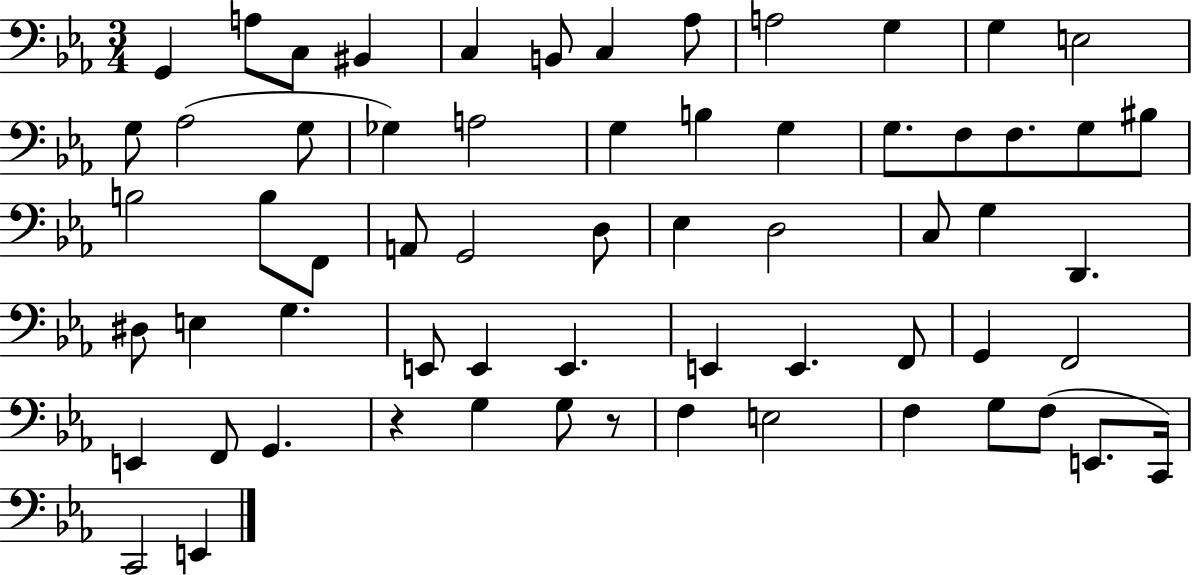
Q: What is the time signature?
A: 3/4